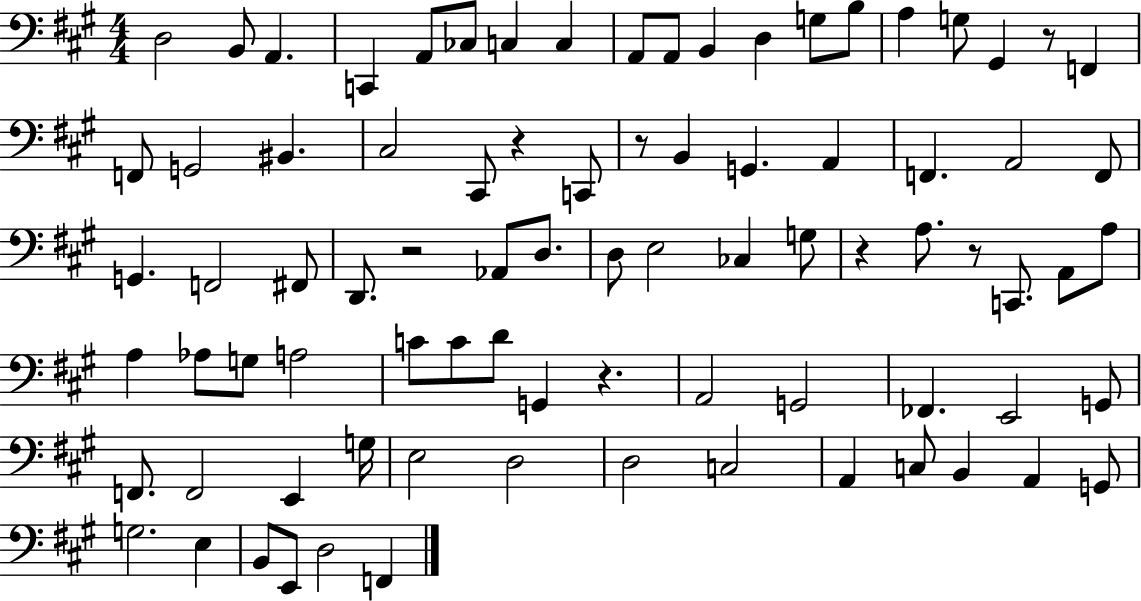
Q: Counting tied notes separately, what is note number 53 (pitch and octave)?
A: A2